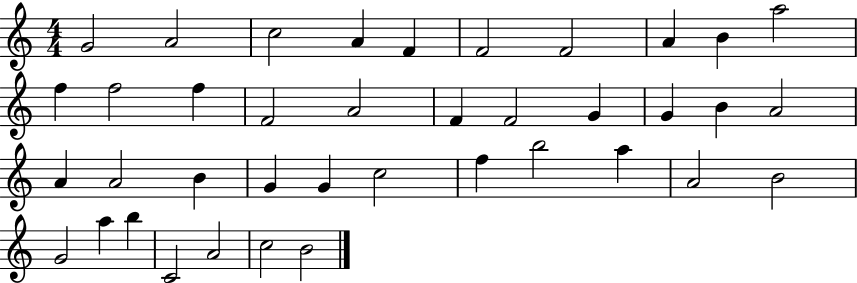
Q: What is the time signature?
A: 4/4